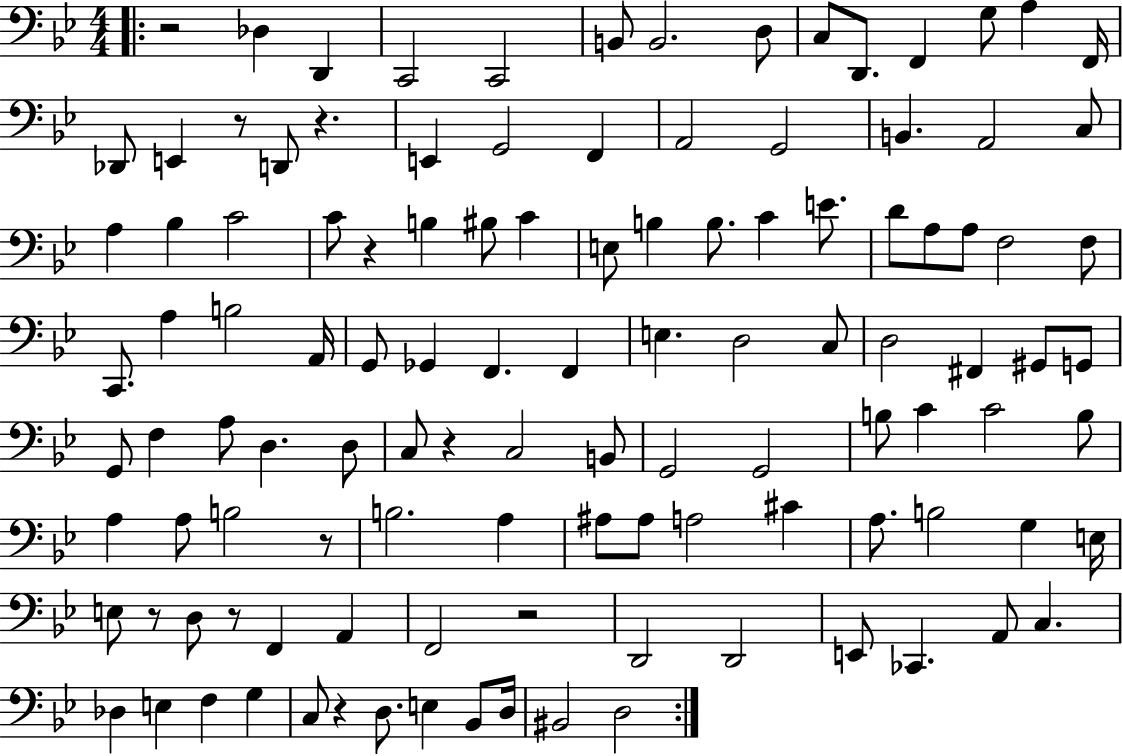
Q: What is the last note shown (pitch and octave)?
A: D3